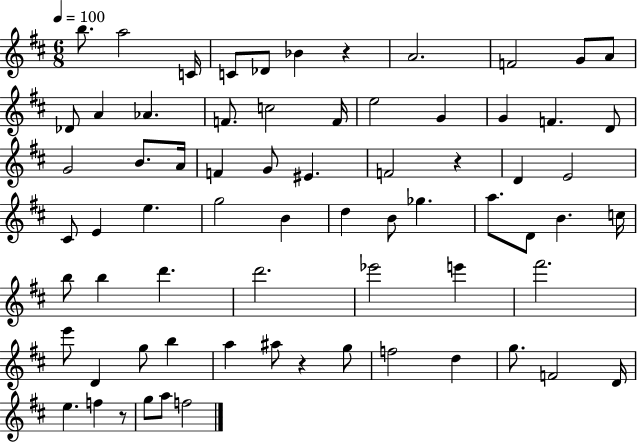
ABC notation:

X:1
T:
M:6/8
L:1/8
Q:1/4=100
K:D
b3/2 a4 =C/2 | =C _D _B2 z2 | A6 | =F4 G A |
_D A2 _A3 | =F3/2 =c4 =F/2 | e4 G2 | G2 =F3 D |
G4 B3/2 A/2 | =F2 G ^E3 | =F4 z2 | D2 E4 |
C E2 e3 | g4 B2 | d2 B _g3 | a3/2 D B3 =c/2 |
b b2 d'3 | d'6 | _e'4 =e'2 | f'6 |
e' D2 g b2 | a2 ^a z2 g | =f4 d2 | g3/2 =F4 D/2 |
e3 =f2 z | g a =f4 |]